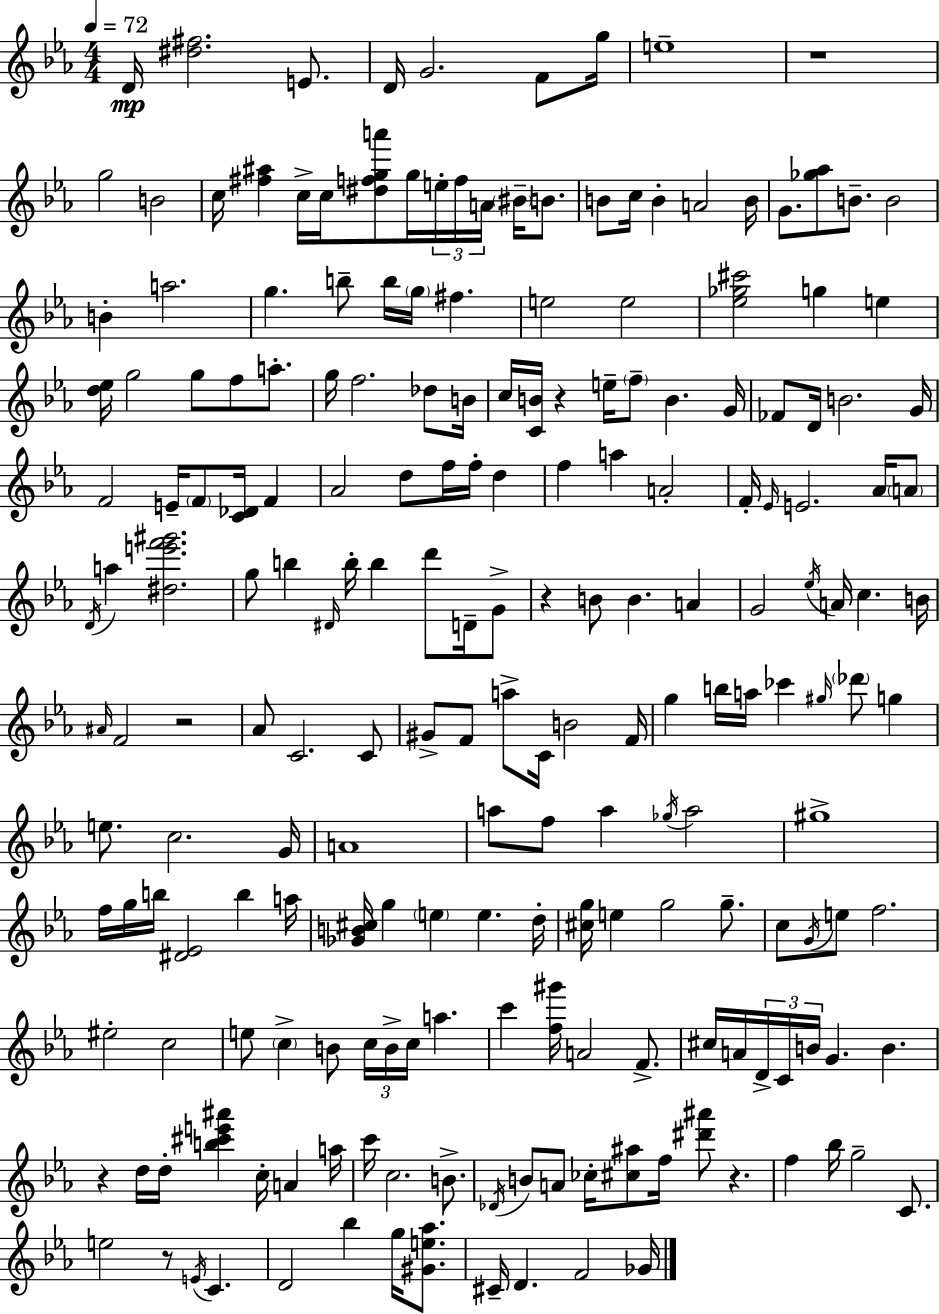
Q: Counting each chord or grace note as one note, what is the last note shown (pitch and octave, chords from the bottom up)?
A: Gb4